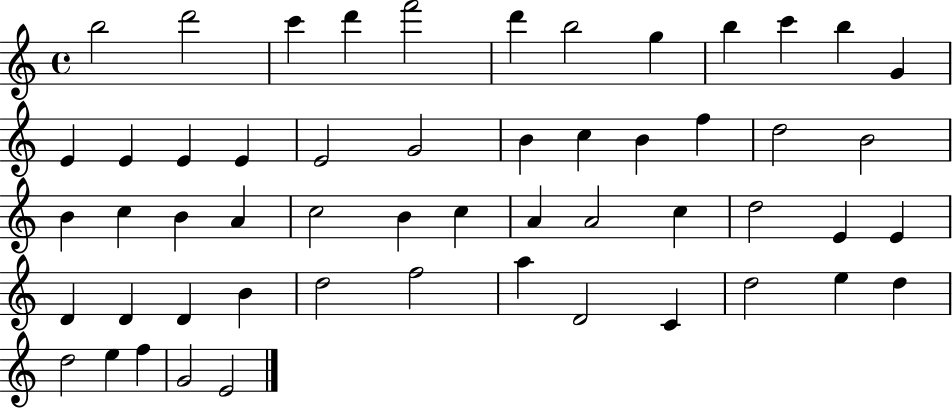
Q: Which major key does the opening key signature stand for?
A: C major